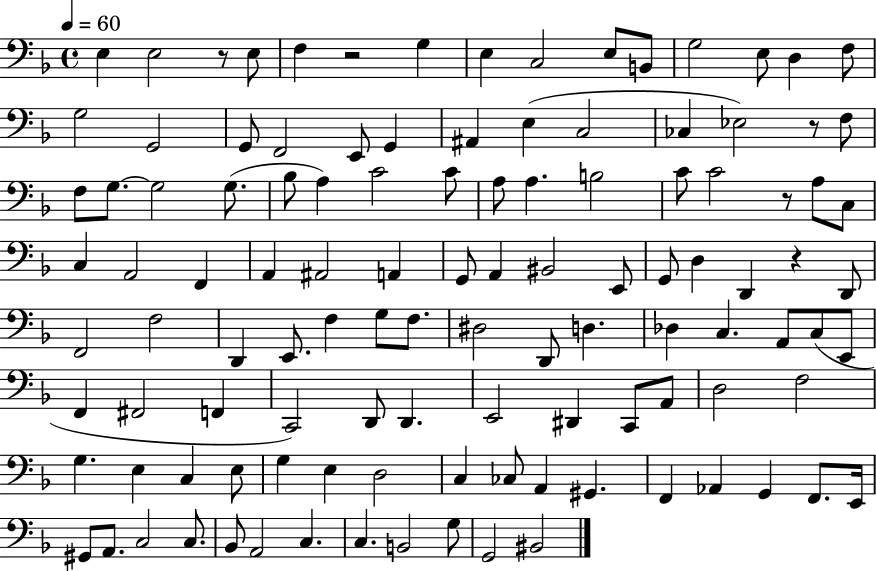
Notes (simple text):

E3/q E3/h R/e E3/e F3/q R/h G3/q E3/q C3/h E3/e B2/e G3/h E3/e D3/q F3/e G3/h G2/h G2/e F2/h E2/e G2/q A#2/q E3/q C3/h Cb3/q Eb3/h R/e F3/e F3/e G3/e. G3/h G3/e. Bb3/e A3/q C4/h C4/e A3/e A3/q. B3/h C4/e C4/h R/e A3/e C3/e C3/q A2/h F2/q A2/q A#2/h A2/q G2/e A2/q B#2/h E2/e G2/e D3/q D2/q R/q D2/e F2/h F3/h D2/q E2/e. F3/q G3/e F3/e. D#3/h D2/e D3/q. Db3/q C3/q. A2/e C3/e E2/e F2/q F#2/h F2/q C2/h D2/e D2/q. E2/h D#2/q C2/e A2/e D3/h F3/h G3/q. E3/q C3/q E3/e G3/q E3/q D3/h C3/q Cb3/e A2/q G#2/q. F2/q Ab2/q G2/q F2/e. E2/s G#2/e A2/e. C3/h C3/e. Bb2/e A2/h C3/q. C3/q. B2/h G3/e G2/h B#2/h